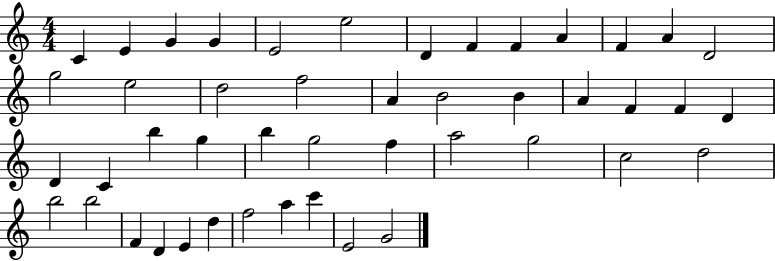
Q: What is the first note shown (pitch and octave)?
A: C4